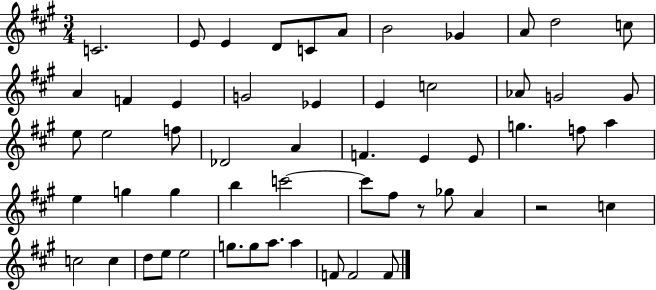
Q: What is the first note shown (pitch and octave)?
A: C4